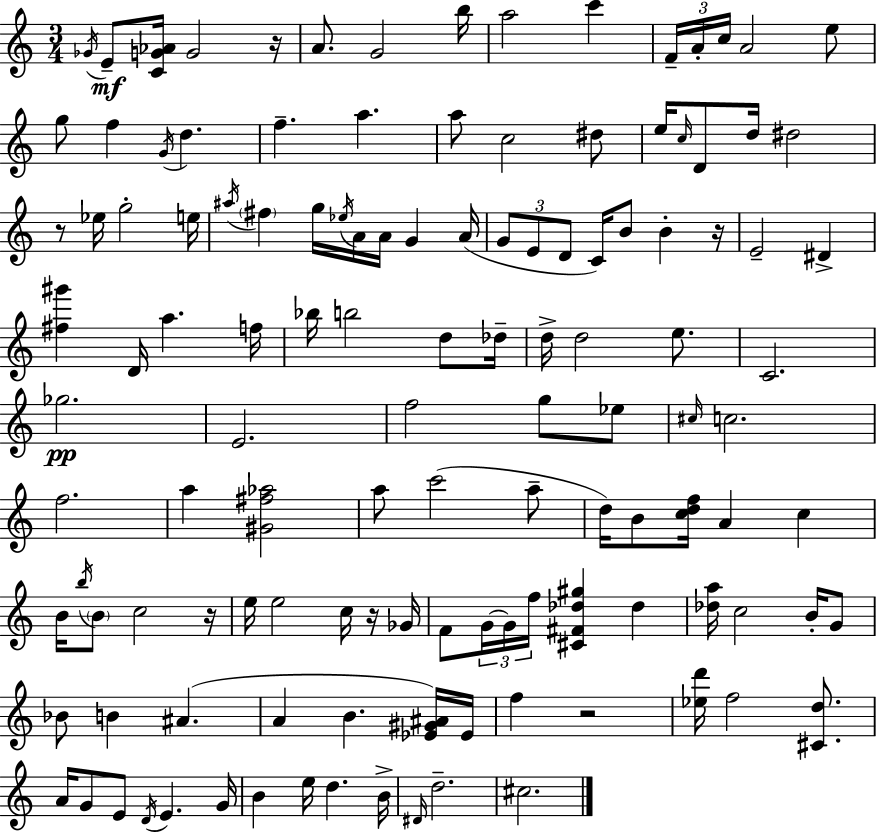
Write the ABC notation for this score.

X:1
T:
M:3/4
L:1/8
K:Am
{/_G/2} !mf!!tenuto!E [C=G_A]/2 =G4 z/2 | A3/2 G4 b/2 | a4 c'2 | (3!tenuto!F/2 .A/2 c/2 A4 e |
g f2 {/G/2} d3 | !tenuto!f3 a3 | a c4 ^d | e/2 {c/2} D d/2 ^d4 |
z _e/2 .g4 =e/2 | {/^a/2} ^f2 g/2 {/_e/2} =A/2 =A/2 G2 (=A/2 | (3G E D C/2) B .B2 z/2 | !tenuto!E4 !accent!^D2 |
[^f^g']2 D/2 a3 =f/2 | _b/2 =b4 d !tenuto!_d/2 | !accent!d/2 d4 e3/2 | C6 |
!pp!_g6 | E6 | f4 g _e | {^c/2} =c6 |
f6 | a2 [^G^f_a]4 | a (c'4 !tenuto!a | d/2) B [cdf]/2 A2 c2 |
B/2 {/b/2} B c4 z/2 | e/2 e4 c/2 z/2 _G/2 | F (3G/2- G/2 f/2 [^C^F_d^g]2 _d2 | [_da]/2 c4 .B/2 G |
_B =B2 (^A3 | A2 B3 [_E^G^A]/2) _E/2 | f2 z4 | [_ed']/2 f4 [^Cd]3/2 |
A/2 G E {/D/2} E3 G/2 | B2 e/2 d3 !accent!B/2 | {^D/2} !tenuto!=d6 | ^c6 |]